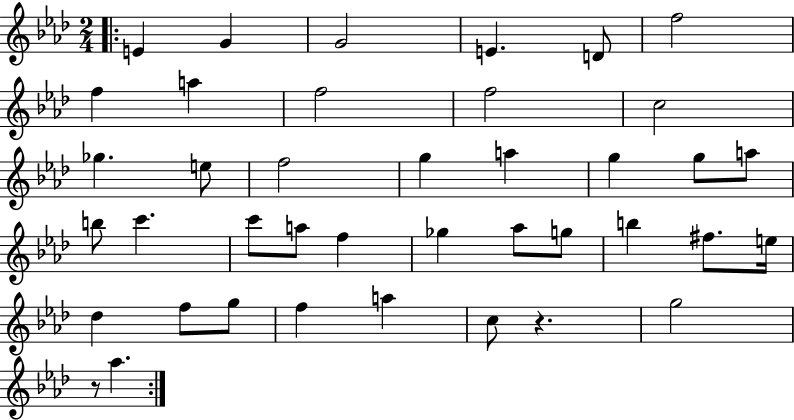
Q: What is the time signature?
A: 2/4